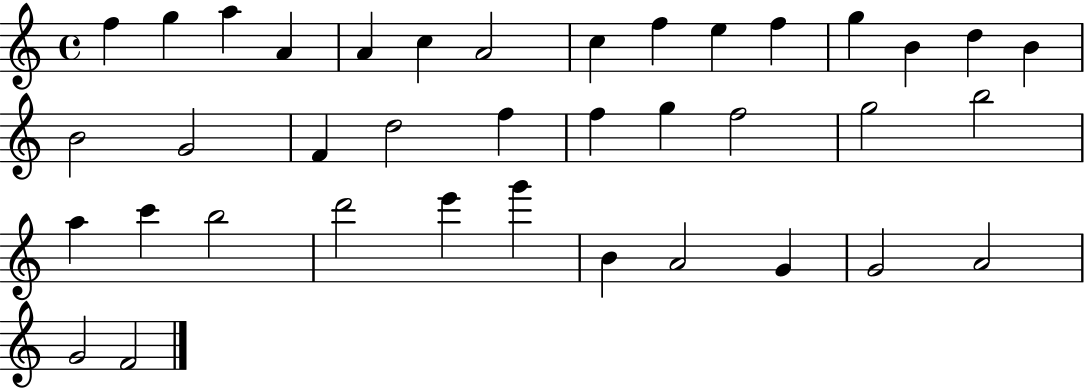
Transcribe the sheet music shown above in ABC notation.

X:1
T:
M:C
L:1/8
K:C
f2 g2 a2 A2 | A2 c2 A4 | c2 f2 e2 f2 | g2 B2 d2 B2 |
B4 G4 | F2 d4 f2 | f2 g2 f4 | g4 b4 |
a2 c'2 b4 | d'4 e'2 g'2 | B2 A4 G2 | G4 A4 |
G4 F4 |]